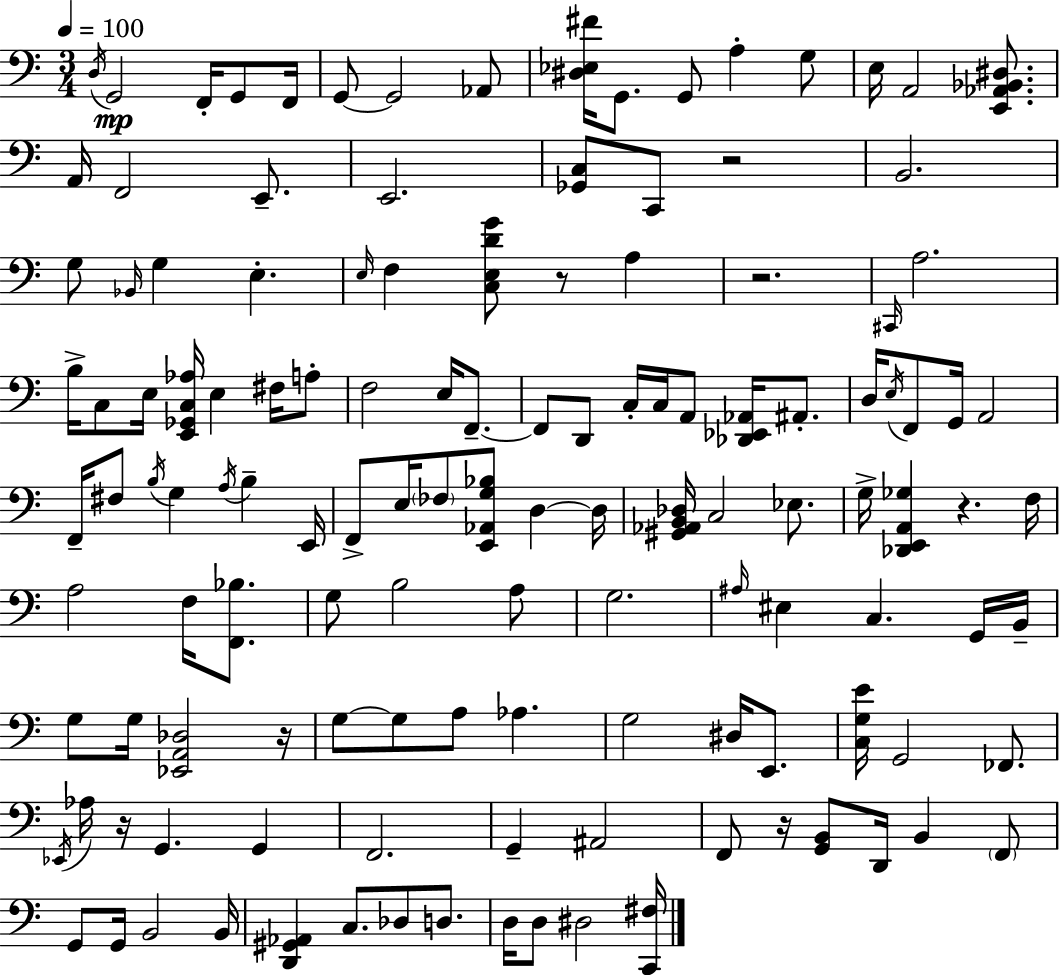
{D3/s} G2/h F2/s G2/e F2/s G2/e G2/h Ab2/e [D#3,Eb3,F#4]/s G2/e. G2/e A3/q G3/e E3/s A2/h [E2,Ab2,Bb2,D#3]/e. A2/s F2/h E2/e. E2/h. [Gb2,C3]/e C2/e R/h B2/h. G3/e {Bb2/s} G3/q E3/q. {E3/s} F3/q [C3,E3,D4,G4]/e R/e A3/q R/h. {C#2/s} A3/h. B3/s C3/e E3/s [E2,Gb2,C3,Ab3]/s E3/q F#3/s A3/e F3/h E3/s F2/e. F2/e D2/e C3/s C3/s A2/e [Db2,Eb2,Ab2]/s A#2/e. D3/s {E3/s} F2/e G2/s A2/h F2/s F#3/e {B3/s} G3/q {A3/s} B3/q E2/s F2/e E3/s Fb3/e [E2,Ab2,G3,Bb3]/e D3/q D3/s [G#2,Ab2,B2,Db3]/s C3/h Eb3/e. G3/s [Db2,E2,A2,Gb3]/q R/q. F3/s A3/h F3/s [F2,Bb3]/e. G3/e B3/h A3/e G3/h. {A#3/s} E#3/q C3/q. G2/s B2/s G3/e G3/s [Eb2,A2,Db3]/h R/s G3/e G3/e A3/e Ab3/q. G3/h D#3/s E2/e. [C3,G3,E4]/s G2/h Fb2/e. {Eb2/s} Ab3/s R/s G2/q. G2/q F2/h. G2/q A#2/h F2/e R/s [G2,B2]/e D2/s B2/q F2/e G2/e G2/s B2/h B2/s [D2,G#2,Ab2]/q C3/e. Db3/e D3/e. D3/s D3/e D#3/h [C2,F#3]/s